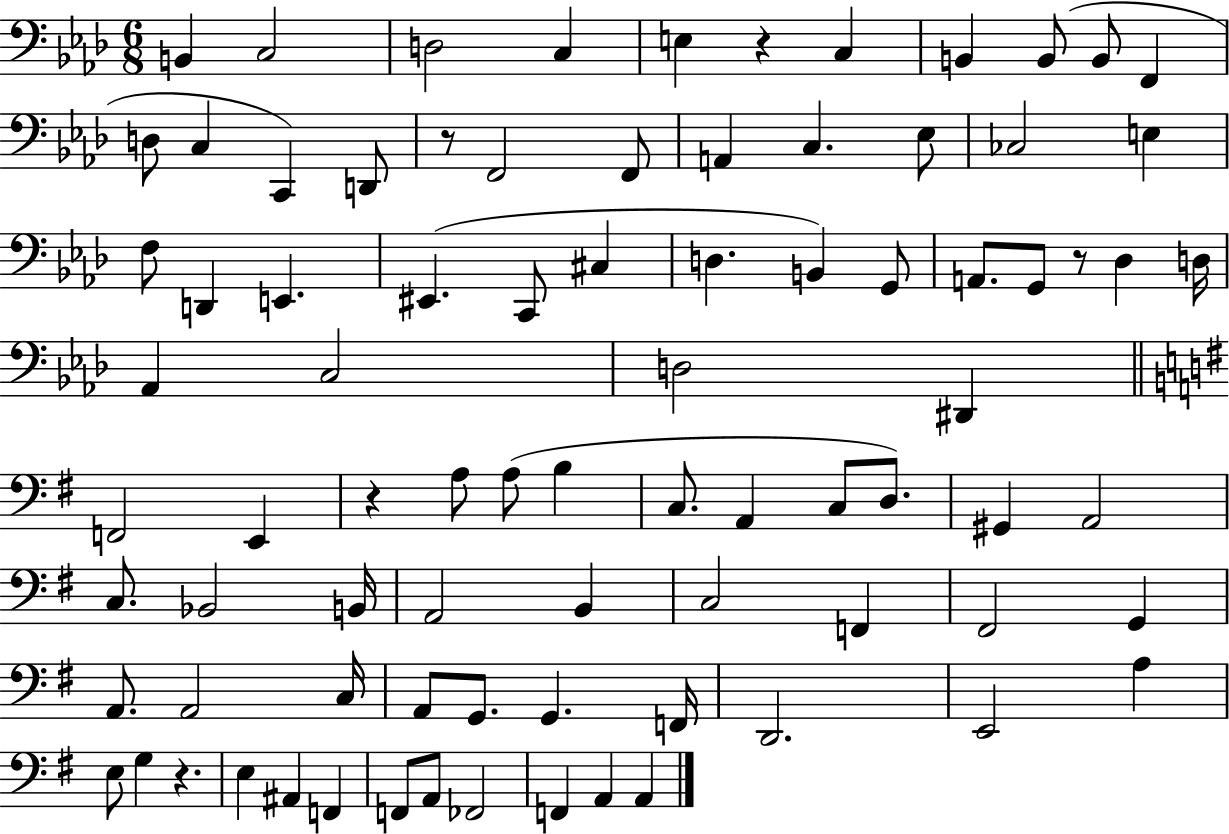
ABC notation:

X:1
T:
M:6/8
L:1/8
K:Ab clef=bass
=B,,2 C,4 | =D,4 C,2 | =E,2 z2 C,2 | =B,,2 (=B,, =B,, F,,2 |
=D, C,2 C,,2) =D,, | z F,,4 F,, | =A,,2 C,3 E, | _C,4 =E,2 |
F, =D,,2 =E,,3 | (^E,,3 C,, ^C,2 | =D,3 =B,,2) G,, | =A,,3/2 G,, z D,2 =D,/2 |
A,,2 C,4 | =D,4 ^D,,2 ||
K:G clef=bass
=F,,4 E,,2 | z2 A, (A, B,2 | C,3/2 A,,2 C, D,3/2) | ^G,,2 A,,4 |
C,3/2 _B,,4 =B,,/2 | A,,4 B,,2 | C,4 =F,,2 | F,,4 G,,2 |
A,,3/2 A,,4 C,/2 | A,, G,,3/2 G,,3 =F,,/2 | D,,6 | E,,4 A,2 |
E, G,2 z3 | E,2 ^A,,2 =F,,2 | =F,, A,, _F,,4 | =F,,2 A,,2 A,,2 |]